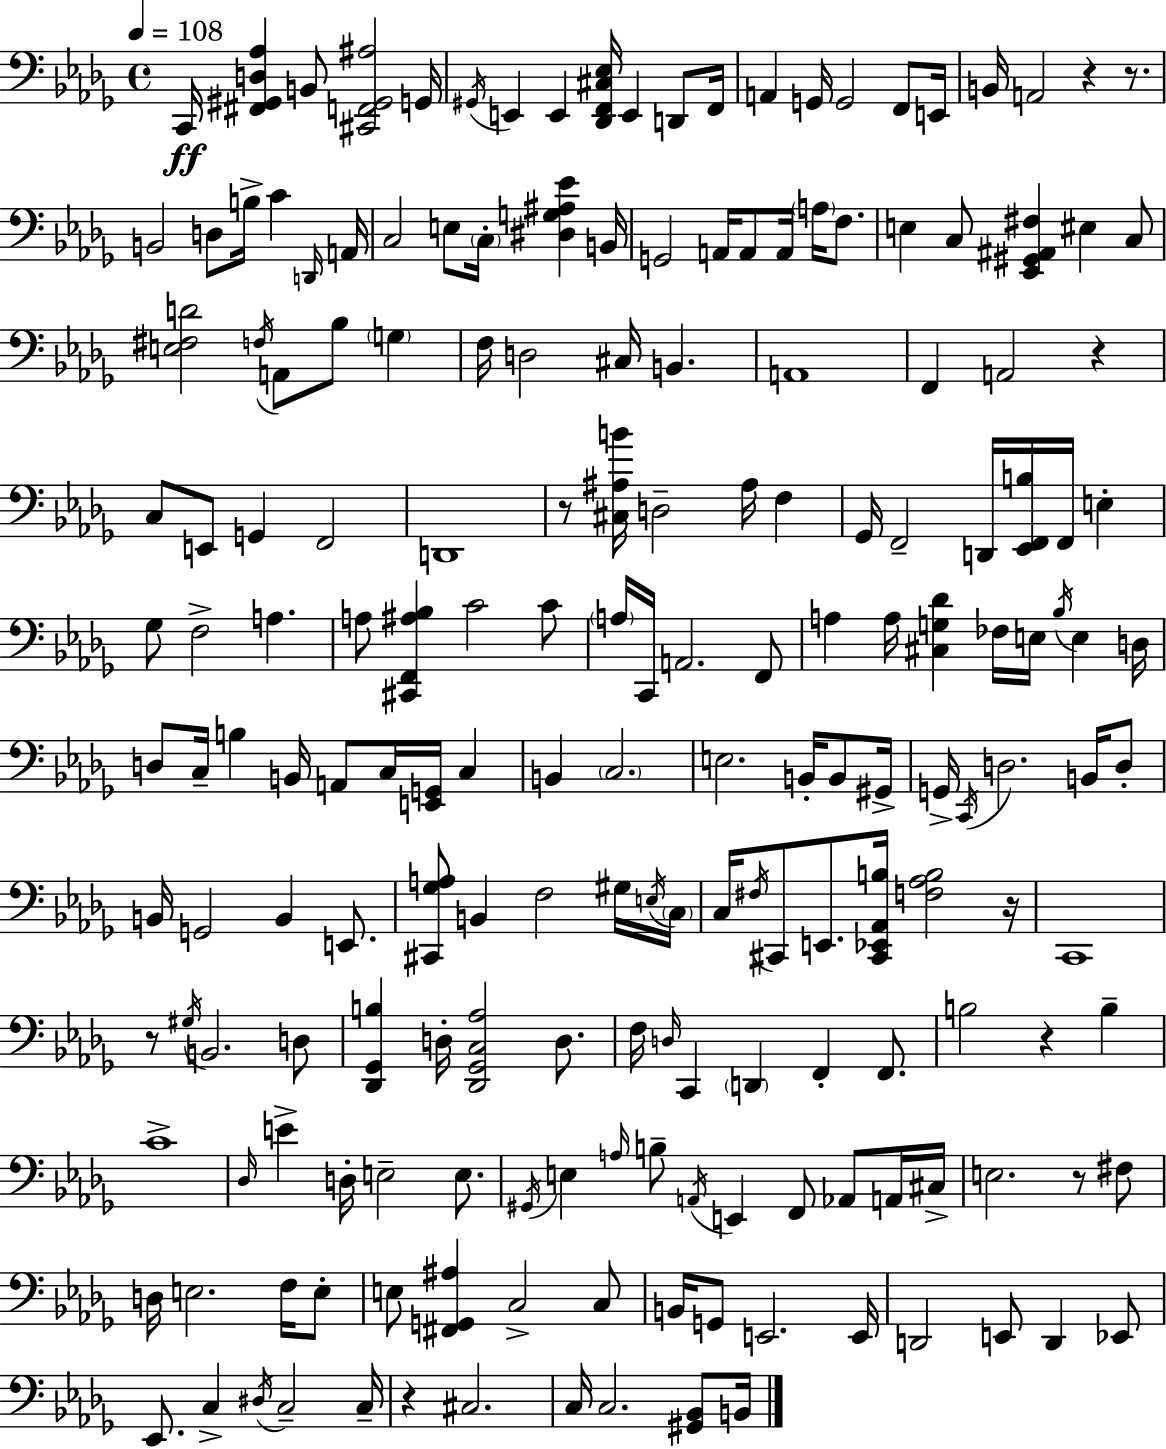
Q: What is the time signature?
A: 4/4